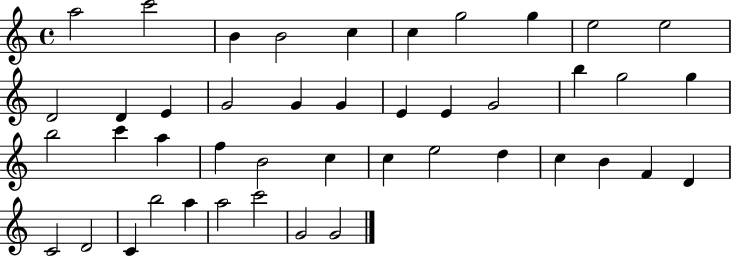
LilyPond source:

{
  \clef treble
  \time 4/4
  \defaultTimeSignature
  \key c \major
  a''2 c'''2 | b'4 b'2 c''4 | c''4 g''2 g''4 | e''2 e''2 | \break d'2 d'4 e'4 | g'2 g'4 g'4 | e'4 e'4 g'2 | b''4 g''2 g''4 | \break b''2 c'''4 a''4 | f''4 b'2 c''4 | c''4 e''2 d''4 | c''4 b'4 f'4 d'4 | \break c'2 d'2 | c'4 b''2 a''4 | a''2 c'''2 | g'2 g'2 | \break \bar "|."
}